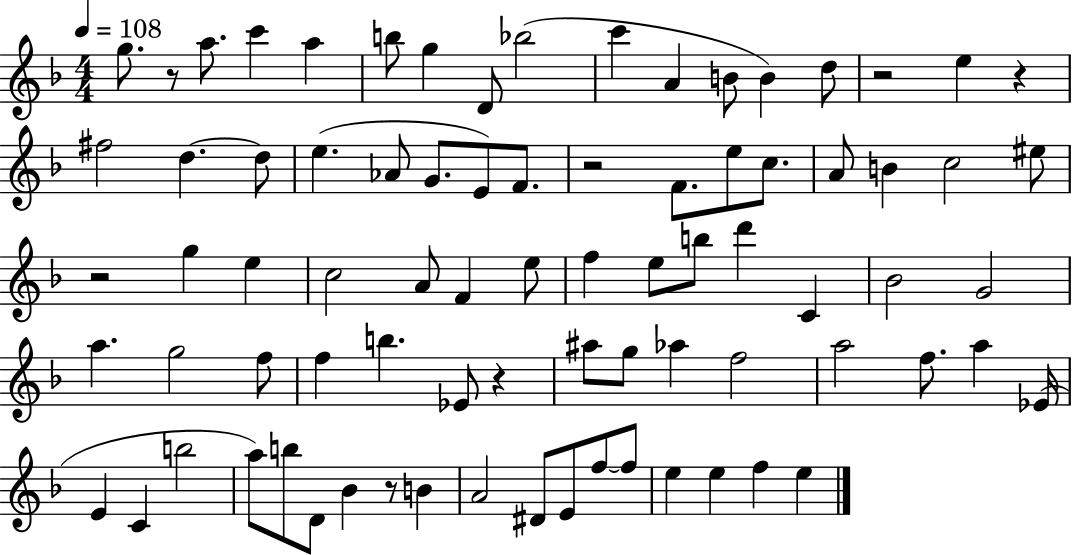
{
  \clef treble
  \numericTimeSignature
  \time 4/4
  \key f \major
  \tempo 4 = 108
  g''8. r8 a''8. c'''4 a''4 | b''8 g''4 d'8 bes''2( | c'''4 a'4 b'8 b'4) d''8 | r2 e''4 r4 | \break fis''2 d''4.~ d''8 | e''4.( aes'8 g'8. e'8) f'8. | r2 f'8. e''8 c''8. | a'8 b'4 c''2 eis''8 | \break r2 g''4 e''4 | c''2 a'8 f'4 e''8 | f''4 e''8 b''8 d'''4 c'4 | bes'2 g'2 | \break a''4. g''2 f''8 | f''4 b''4. ees'8 r4 | ais''8 g''8 aes''4 f''2 | a''2 f''8. a''4 ees'16( | \break e'4 c'4 b''2 | a''8) b''8 d'8 bes'4 r8 b'4 | a'2 dis'8 e'8 f''8~ f''8 | e''4 e''4 f''4 e''4 | \break \bar "|."
}